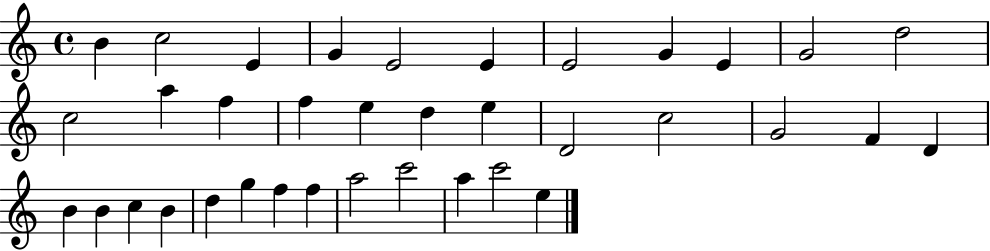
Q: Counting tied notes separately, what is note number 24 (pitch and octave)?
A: B4